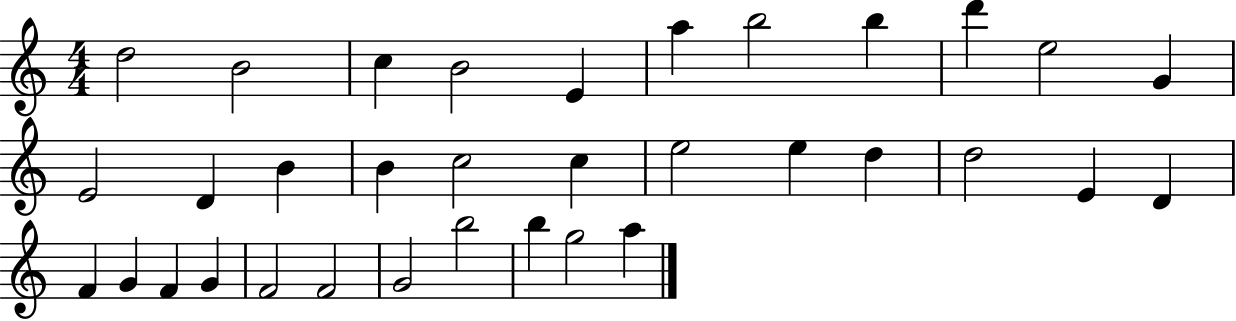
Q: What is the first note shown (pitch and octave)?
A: D5